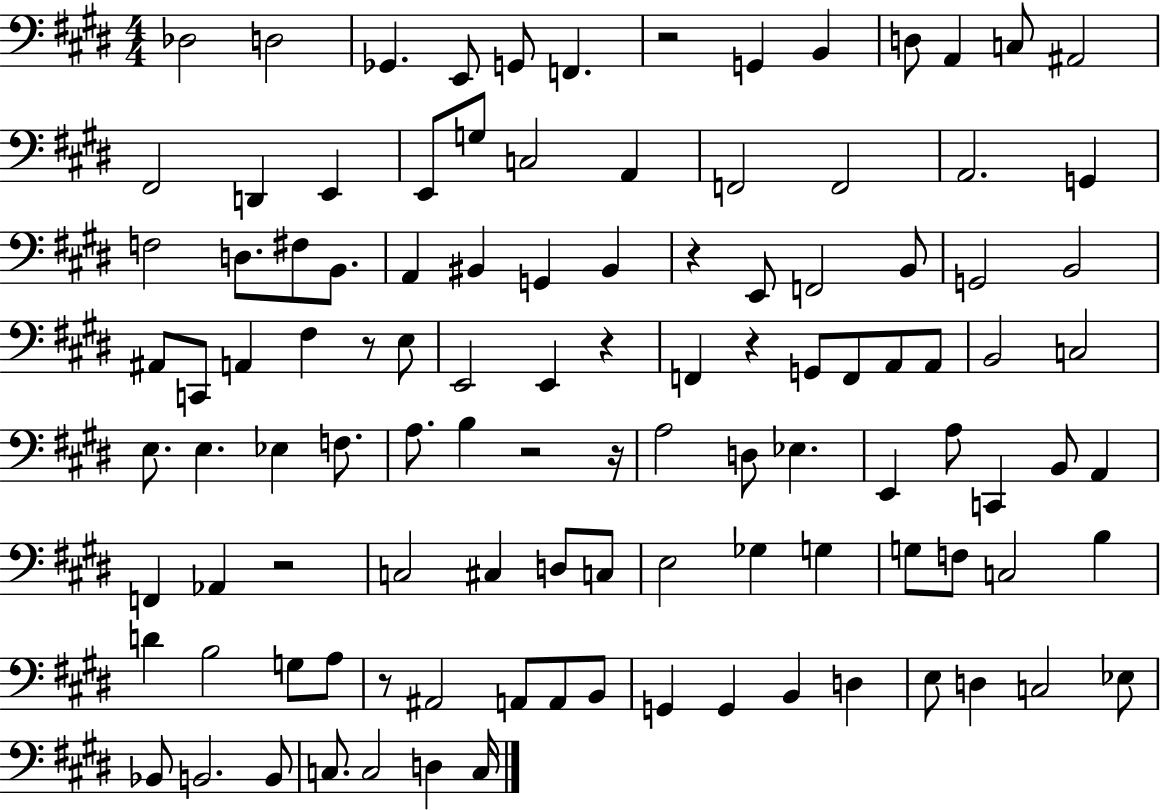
X:1
T:
M:4/4
L:1/8
K:E clef=bass
_D,4 =D,4 | _G,,3 E,, =G,, =F,,3 | z4 =G,,2 B,,2 | =D, A,,2 =C, ^A,,4 |
F,,4 =D,,2 E,,2 | E,, =G, =C,4 A,,2 | =F,,4 =F,,4 | A,,6 =G,,2 |
=F,4 =D,3/2 ^F, B,,3/2 | A,,2 ^B,,2 =G,,2 ^B,,2 | z2 E,, =F,,4 B,, | =G,,4 B,,4 |
^A,, =C,, =A,,2 F,2 z E, | E,,4 E,,2 z2 | =F,,2 z2 =G,, =F,, A,, A,, | B,,4 =C,4 |
E,3/2 E,3 _E,2 =F,3/2 | A,3/2 B,2 z4 z/2 | A,4 =D, _E,3 | E,,2 A, =C,,2 B,, A,,2 |
=F,,2 _A,,2 z4 | =C,4 ^C,2 =D, =C, | E,4 _G,2 =G,2 | =G, =F, =C,4 B,2 |
=D2 B,4 =G, A, | z ^A,,4 =A,, =A,, B,, | =G,,2 =G,,2 B,,2 =D,2 | E, =D,2 =C,4 _E, |
_B,, =B,,6 =B,, | =C,3/2 =C,4 =D,2 =C,/2 |]